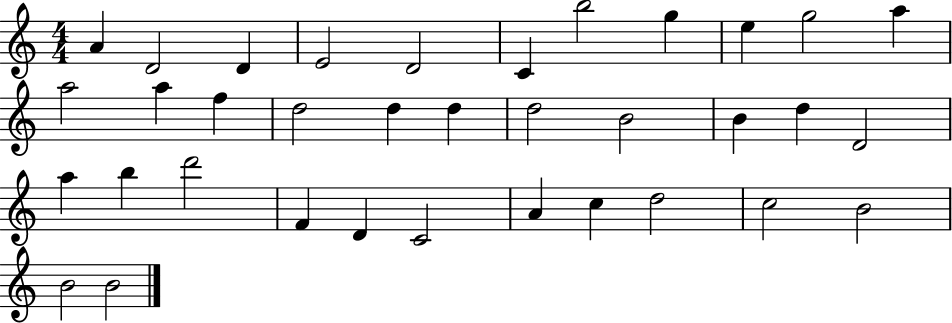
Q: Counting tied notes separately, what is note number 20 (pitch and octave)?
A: B4